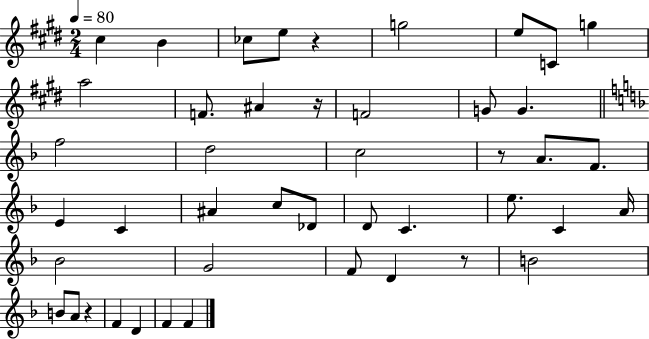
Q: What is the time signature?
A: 2/4